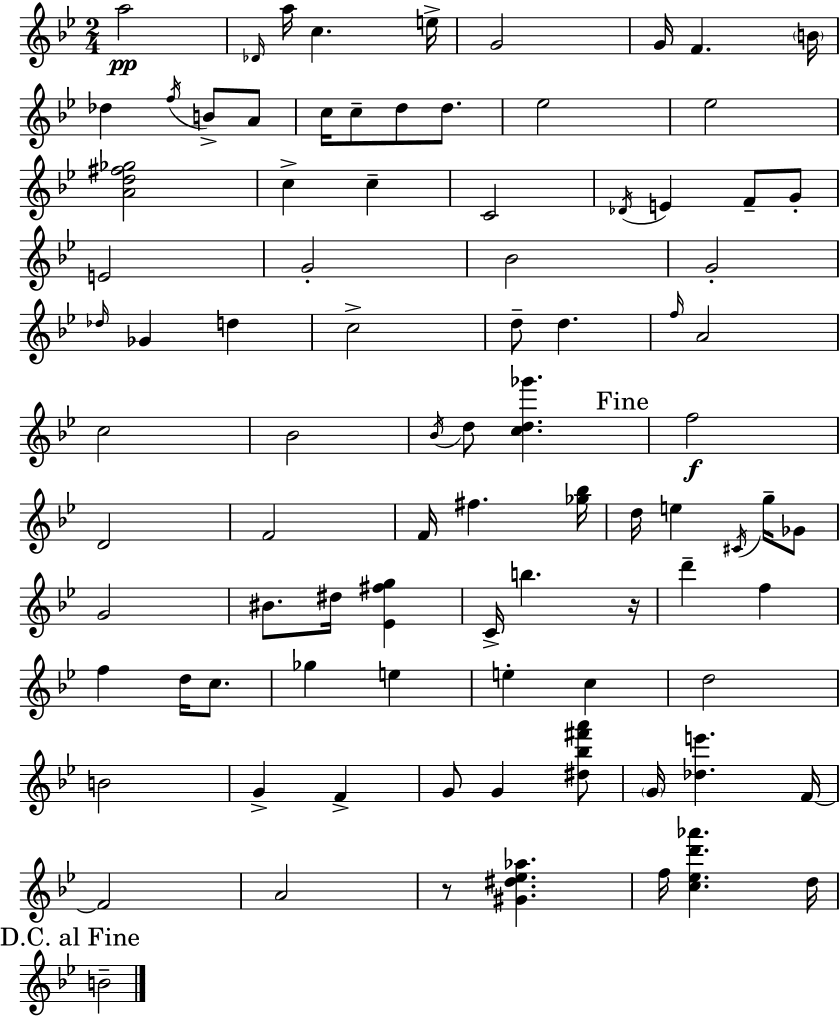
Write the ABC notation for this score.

X:1
T:
M:2/4
L:1/8
K:Gm
!pp!a4 | {_D/2} a/2 c3 !accent!=e/2 | G4 | G/2 F3 =B/2 |
_d2 {/f/2} !accent!=B A | c/2 !tenuto!c d d3/2 | e4 | e4 |
[Ad^f_g]4 | !accent!c2 !tenuto!c2 | C4 | {/_D/2} =E2 !tenuto!F .G |
=E4 | .G4 | B4 | .G4 |
{_d/2} _G2 =d2 | !accent!c4 | !tenuto!d d3 | {f/2} A4 |
c4 | B4 | {/B/2} d [cd_g']3 "^Fine"| !f!f4 |
D4 | F4 | F/2 ^f3 [_gb]/2 | d/2 =e2 {/^C/2} !tenuto!g/2 _G |
G4 | ^B3/2 ^d/2 [E^fg]2 | !accent!C/2 =b3 z/2 | !tenuto!d'2 f2 |
f2 d/2 c3/2 | _g2 =e2 | .=e2 c2 | d4 |
=B4 | !accent!G2 !accent!F2 | G G2 [^db^f'a'] | G/2 [_d=e']3 F/2- |
F4 | A4 | z [^G^de_a]3 | f/2 [ced'_a']3 d/2 |
!tenuto!=B4 "^D.C. al Fine"|]